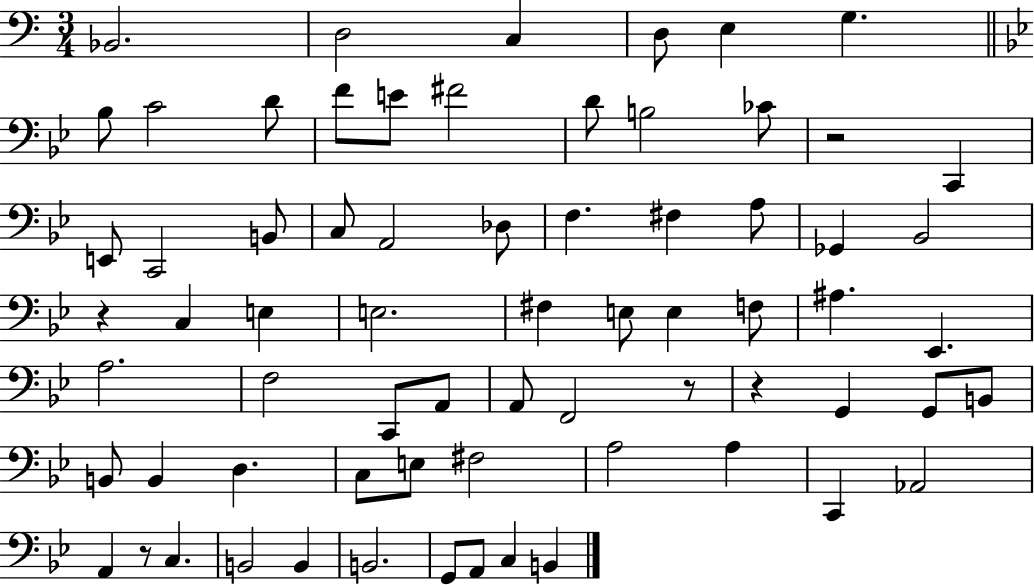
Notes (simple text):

Bb2/h. D3/h C3/q D3/e E3/q G3/q. Bb3/e C4/h D4/e F4/e E4/e F#4/h D4/e B3/h Cb4/e R/h C2/q E2/e C2/h B2/e C3/e A2/h Db3/e F3/q. F#3/q A3/e Gb2/q Bb2/h R/q C3/q E3/q E3/h. F#3/q E3/e E3/q F3/e A#3/q. Eb2/q. A3/h. F3/h C2/e A2/e A2/e F2/h R/e R/q G2/q G2/e B2/e B2/e B2/q D3/q. C3/e E3/e F#3/h A3/h A3/q C2/q Ab2/h A2/q R/e C3/q. B2/h B2/q B2/h. G2/e A2/e C3/q B2/q